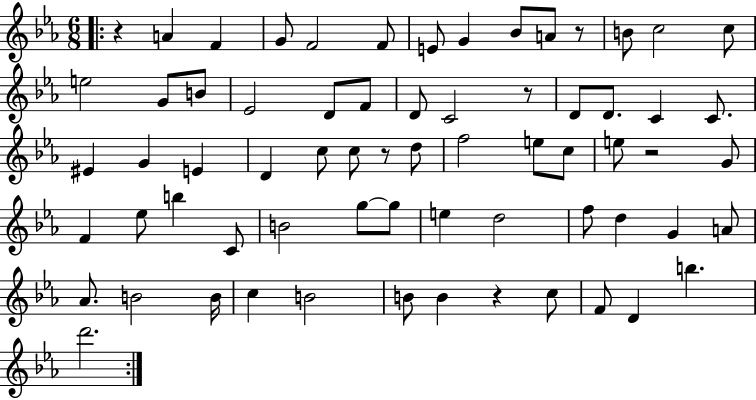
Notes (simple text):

R/q A4/q F4/q G4/e F4/h F4/e E4/e G4/q Bb4/e A4/e R/e B4/e C5/h C5/e E5/h G4/e B4/e Eb4/h D4/e F4/e D4/e C4/h R/e D4/e D4/e. C4/q C4/e. E#4/q G4/q E4/q D4/q C5/e C5/e R/e D5/e F5/h E5/e C5/e E5/e R/h G4/e F4/q Eb5/e B5/q C4/e B4/h G5/e G5/e E5/q D5/h F5/e D5/q G4/q A4/e Ab4/e. B4/h B4/s C5/q B4/h B4/e B4/q R/q C5/e F4/e D4/q B5/q. D6/h.